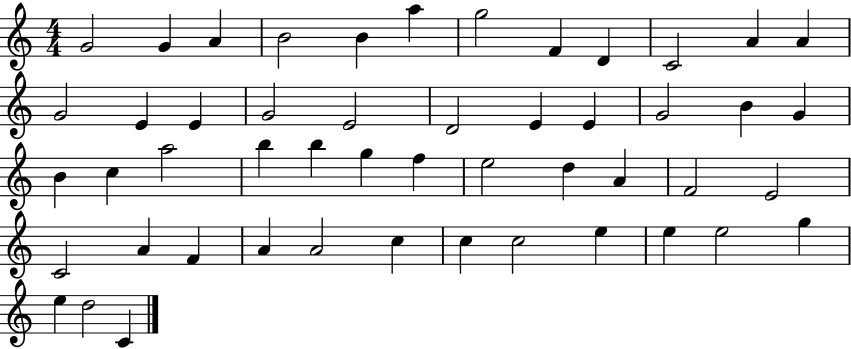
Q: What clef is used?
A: treble